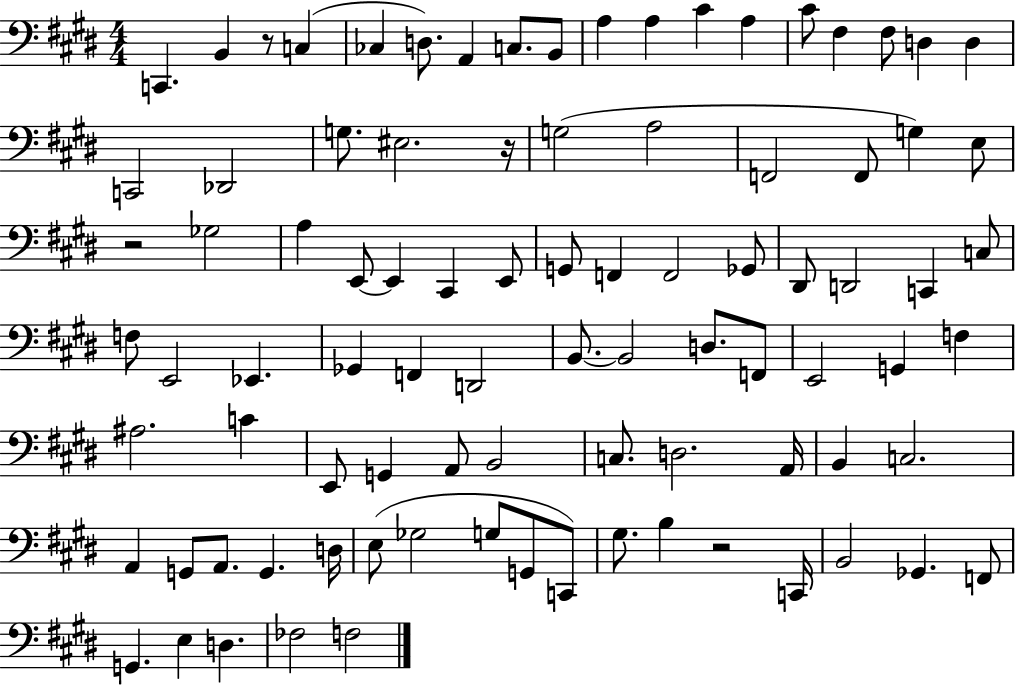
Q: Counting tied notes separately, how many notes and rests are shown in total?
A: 90